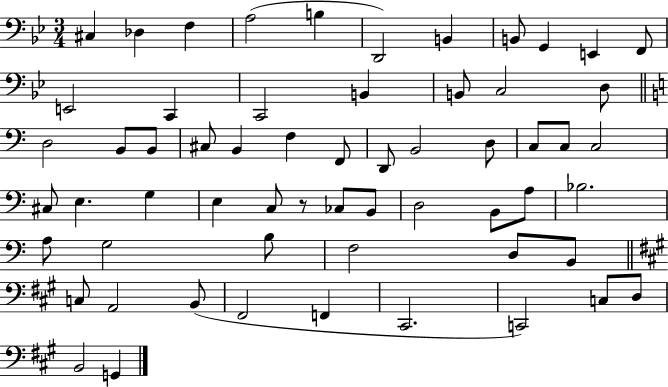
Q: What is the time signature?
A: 3/4